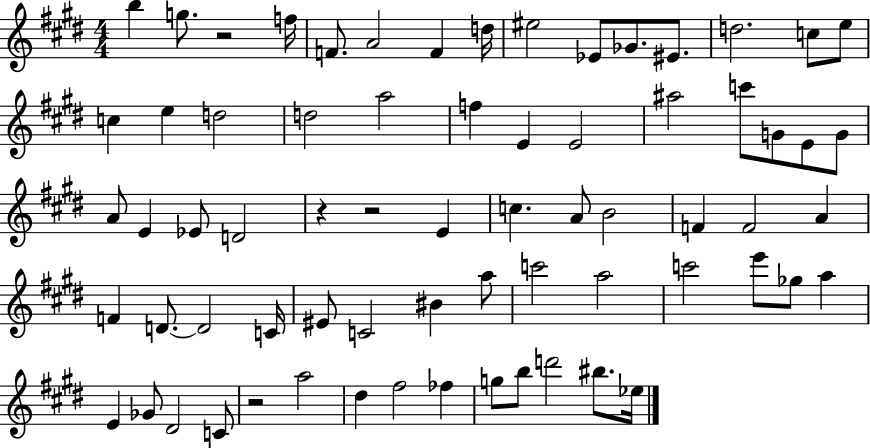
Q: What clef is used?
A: treble